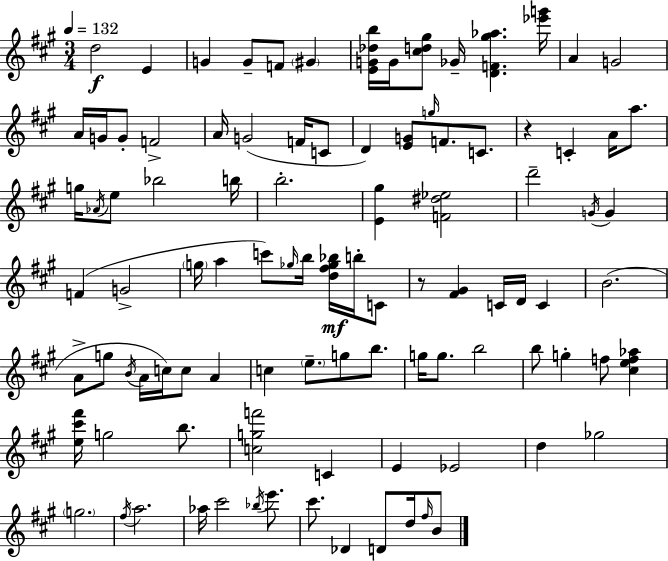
D5/h E4/q G4/q G4/e F4/e G#4/q [E4,G4,Db5,B5]/s G4/s [C#5,D5,G#5]/e Gb4/s [D4,F4,G#5,Ab5]/q. [Eb6,G6]/s A4/q G4/h A4/s G4/s G4/e F4/h A4/s G4/h F4/s C4/e D4/q [E4,G4]/e {G5/s} F4/e. C4/e. R/q C4/q A4/s A5/e. G5/s {Ab4/s} E5/e Bb5/h B5/s B5/h. [E4,G#5]/q [F4,D#5,Eb5]/h D6/h {G4/s} G4/q F4/q G4/h G5/s A5/q C6/e {Gb5/s} B5/s [D5,F#5,Gb5,Bb5]/s B5/s C4/e R/e [F#4,G#4]/q C4/s D4/s C4/q B4/h. A4/e G5/e {B4/s} A4/s C5/s C5/e A4/q C5/q E5/e. G5/e B5/e. G5/s G5/e. B5/h B5/e G5/q F5/e [C#5,E5,F5,Ab5]/q [E5,C#6,F#6]/s G5/h B5/e. [C5,G5,F6]/h C4/q E4/q Eb4/h D5/q Gb5/h G5/h. {F#5/s} A5/h. Ab5/s C#6/h {Bb5/s} E6/e. C#6/e. Db4/q D4/e D5/s {F#5/s} B4/e